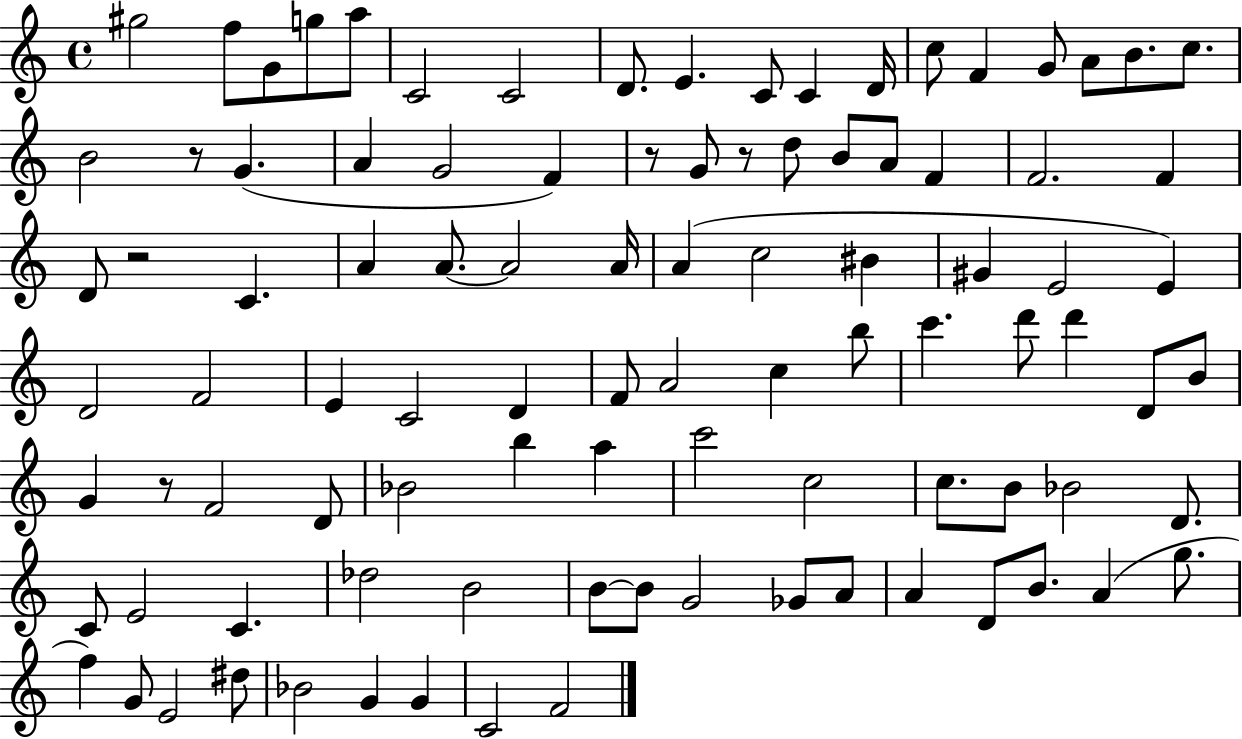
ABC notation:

X:1
T:
M:C
L:1/8
K:C
^g4 f =G =g a | C4 C4 | D3/2 E3 C C2 D/2 | c F2 G A B3/2 c3/2 |
B4 z (G3 | A2 G4 F2) | z G z d B A F2 | F6 F2 |
D z4 C3 | A2 A3/2- A4 A/2 | (A2 c4 ^B2 | ^G2 E4 E2) |
D4 F4 | E2 C4 D2 | F A4 c2 b | c'3 d' d'2 D B |
G2 z F4 D | _B4 =b2 a2 | c'4 c4 | c3/2 B _B4 D3/2 |
C E4 C3 | _d4 B4 | B- B G4 _G A | A2 D B3/2 (A2 g3/2 |
f2) G E4 ^d | _B4 G2 G2 | C4 F4 |]